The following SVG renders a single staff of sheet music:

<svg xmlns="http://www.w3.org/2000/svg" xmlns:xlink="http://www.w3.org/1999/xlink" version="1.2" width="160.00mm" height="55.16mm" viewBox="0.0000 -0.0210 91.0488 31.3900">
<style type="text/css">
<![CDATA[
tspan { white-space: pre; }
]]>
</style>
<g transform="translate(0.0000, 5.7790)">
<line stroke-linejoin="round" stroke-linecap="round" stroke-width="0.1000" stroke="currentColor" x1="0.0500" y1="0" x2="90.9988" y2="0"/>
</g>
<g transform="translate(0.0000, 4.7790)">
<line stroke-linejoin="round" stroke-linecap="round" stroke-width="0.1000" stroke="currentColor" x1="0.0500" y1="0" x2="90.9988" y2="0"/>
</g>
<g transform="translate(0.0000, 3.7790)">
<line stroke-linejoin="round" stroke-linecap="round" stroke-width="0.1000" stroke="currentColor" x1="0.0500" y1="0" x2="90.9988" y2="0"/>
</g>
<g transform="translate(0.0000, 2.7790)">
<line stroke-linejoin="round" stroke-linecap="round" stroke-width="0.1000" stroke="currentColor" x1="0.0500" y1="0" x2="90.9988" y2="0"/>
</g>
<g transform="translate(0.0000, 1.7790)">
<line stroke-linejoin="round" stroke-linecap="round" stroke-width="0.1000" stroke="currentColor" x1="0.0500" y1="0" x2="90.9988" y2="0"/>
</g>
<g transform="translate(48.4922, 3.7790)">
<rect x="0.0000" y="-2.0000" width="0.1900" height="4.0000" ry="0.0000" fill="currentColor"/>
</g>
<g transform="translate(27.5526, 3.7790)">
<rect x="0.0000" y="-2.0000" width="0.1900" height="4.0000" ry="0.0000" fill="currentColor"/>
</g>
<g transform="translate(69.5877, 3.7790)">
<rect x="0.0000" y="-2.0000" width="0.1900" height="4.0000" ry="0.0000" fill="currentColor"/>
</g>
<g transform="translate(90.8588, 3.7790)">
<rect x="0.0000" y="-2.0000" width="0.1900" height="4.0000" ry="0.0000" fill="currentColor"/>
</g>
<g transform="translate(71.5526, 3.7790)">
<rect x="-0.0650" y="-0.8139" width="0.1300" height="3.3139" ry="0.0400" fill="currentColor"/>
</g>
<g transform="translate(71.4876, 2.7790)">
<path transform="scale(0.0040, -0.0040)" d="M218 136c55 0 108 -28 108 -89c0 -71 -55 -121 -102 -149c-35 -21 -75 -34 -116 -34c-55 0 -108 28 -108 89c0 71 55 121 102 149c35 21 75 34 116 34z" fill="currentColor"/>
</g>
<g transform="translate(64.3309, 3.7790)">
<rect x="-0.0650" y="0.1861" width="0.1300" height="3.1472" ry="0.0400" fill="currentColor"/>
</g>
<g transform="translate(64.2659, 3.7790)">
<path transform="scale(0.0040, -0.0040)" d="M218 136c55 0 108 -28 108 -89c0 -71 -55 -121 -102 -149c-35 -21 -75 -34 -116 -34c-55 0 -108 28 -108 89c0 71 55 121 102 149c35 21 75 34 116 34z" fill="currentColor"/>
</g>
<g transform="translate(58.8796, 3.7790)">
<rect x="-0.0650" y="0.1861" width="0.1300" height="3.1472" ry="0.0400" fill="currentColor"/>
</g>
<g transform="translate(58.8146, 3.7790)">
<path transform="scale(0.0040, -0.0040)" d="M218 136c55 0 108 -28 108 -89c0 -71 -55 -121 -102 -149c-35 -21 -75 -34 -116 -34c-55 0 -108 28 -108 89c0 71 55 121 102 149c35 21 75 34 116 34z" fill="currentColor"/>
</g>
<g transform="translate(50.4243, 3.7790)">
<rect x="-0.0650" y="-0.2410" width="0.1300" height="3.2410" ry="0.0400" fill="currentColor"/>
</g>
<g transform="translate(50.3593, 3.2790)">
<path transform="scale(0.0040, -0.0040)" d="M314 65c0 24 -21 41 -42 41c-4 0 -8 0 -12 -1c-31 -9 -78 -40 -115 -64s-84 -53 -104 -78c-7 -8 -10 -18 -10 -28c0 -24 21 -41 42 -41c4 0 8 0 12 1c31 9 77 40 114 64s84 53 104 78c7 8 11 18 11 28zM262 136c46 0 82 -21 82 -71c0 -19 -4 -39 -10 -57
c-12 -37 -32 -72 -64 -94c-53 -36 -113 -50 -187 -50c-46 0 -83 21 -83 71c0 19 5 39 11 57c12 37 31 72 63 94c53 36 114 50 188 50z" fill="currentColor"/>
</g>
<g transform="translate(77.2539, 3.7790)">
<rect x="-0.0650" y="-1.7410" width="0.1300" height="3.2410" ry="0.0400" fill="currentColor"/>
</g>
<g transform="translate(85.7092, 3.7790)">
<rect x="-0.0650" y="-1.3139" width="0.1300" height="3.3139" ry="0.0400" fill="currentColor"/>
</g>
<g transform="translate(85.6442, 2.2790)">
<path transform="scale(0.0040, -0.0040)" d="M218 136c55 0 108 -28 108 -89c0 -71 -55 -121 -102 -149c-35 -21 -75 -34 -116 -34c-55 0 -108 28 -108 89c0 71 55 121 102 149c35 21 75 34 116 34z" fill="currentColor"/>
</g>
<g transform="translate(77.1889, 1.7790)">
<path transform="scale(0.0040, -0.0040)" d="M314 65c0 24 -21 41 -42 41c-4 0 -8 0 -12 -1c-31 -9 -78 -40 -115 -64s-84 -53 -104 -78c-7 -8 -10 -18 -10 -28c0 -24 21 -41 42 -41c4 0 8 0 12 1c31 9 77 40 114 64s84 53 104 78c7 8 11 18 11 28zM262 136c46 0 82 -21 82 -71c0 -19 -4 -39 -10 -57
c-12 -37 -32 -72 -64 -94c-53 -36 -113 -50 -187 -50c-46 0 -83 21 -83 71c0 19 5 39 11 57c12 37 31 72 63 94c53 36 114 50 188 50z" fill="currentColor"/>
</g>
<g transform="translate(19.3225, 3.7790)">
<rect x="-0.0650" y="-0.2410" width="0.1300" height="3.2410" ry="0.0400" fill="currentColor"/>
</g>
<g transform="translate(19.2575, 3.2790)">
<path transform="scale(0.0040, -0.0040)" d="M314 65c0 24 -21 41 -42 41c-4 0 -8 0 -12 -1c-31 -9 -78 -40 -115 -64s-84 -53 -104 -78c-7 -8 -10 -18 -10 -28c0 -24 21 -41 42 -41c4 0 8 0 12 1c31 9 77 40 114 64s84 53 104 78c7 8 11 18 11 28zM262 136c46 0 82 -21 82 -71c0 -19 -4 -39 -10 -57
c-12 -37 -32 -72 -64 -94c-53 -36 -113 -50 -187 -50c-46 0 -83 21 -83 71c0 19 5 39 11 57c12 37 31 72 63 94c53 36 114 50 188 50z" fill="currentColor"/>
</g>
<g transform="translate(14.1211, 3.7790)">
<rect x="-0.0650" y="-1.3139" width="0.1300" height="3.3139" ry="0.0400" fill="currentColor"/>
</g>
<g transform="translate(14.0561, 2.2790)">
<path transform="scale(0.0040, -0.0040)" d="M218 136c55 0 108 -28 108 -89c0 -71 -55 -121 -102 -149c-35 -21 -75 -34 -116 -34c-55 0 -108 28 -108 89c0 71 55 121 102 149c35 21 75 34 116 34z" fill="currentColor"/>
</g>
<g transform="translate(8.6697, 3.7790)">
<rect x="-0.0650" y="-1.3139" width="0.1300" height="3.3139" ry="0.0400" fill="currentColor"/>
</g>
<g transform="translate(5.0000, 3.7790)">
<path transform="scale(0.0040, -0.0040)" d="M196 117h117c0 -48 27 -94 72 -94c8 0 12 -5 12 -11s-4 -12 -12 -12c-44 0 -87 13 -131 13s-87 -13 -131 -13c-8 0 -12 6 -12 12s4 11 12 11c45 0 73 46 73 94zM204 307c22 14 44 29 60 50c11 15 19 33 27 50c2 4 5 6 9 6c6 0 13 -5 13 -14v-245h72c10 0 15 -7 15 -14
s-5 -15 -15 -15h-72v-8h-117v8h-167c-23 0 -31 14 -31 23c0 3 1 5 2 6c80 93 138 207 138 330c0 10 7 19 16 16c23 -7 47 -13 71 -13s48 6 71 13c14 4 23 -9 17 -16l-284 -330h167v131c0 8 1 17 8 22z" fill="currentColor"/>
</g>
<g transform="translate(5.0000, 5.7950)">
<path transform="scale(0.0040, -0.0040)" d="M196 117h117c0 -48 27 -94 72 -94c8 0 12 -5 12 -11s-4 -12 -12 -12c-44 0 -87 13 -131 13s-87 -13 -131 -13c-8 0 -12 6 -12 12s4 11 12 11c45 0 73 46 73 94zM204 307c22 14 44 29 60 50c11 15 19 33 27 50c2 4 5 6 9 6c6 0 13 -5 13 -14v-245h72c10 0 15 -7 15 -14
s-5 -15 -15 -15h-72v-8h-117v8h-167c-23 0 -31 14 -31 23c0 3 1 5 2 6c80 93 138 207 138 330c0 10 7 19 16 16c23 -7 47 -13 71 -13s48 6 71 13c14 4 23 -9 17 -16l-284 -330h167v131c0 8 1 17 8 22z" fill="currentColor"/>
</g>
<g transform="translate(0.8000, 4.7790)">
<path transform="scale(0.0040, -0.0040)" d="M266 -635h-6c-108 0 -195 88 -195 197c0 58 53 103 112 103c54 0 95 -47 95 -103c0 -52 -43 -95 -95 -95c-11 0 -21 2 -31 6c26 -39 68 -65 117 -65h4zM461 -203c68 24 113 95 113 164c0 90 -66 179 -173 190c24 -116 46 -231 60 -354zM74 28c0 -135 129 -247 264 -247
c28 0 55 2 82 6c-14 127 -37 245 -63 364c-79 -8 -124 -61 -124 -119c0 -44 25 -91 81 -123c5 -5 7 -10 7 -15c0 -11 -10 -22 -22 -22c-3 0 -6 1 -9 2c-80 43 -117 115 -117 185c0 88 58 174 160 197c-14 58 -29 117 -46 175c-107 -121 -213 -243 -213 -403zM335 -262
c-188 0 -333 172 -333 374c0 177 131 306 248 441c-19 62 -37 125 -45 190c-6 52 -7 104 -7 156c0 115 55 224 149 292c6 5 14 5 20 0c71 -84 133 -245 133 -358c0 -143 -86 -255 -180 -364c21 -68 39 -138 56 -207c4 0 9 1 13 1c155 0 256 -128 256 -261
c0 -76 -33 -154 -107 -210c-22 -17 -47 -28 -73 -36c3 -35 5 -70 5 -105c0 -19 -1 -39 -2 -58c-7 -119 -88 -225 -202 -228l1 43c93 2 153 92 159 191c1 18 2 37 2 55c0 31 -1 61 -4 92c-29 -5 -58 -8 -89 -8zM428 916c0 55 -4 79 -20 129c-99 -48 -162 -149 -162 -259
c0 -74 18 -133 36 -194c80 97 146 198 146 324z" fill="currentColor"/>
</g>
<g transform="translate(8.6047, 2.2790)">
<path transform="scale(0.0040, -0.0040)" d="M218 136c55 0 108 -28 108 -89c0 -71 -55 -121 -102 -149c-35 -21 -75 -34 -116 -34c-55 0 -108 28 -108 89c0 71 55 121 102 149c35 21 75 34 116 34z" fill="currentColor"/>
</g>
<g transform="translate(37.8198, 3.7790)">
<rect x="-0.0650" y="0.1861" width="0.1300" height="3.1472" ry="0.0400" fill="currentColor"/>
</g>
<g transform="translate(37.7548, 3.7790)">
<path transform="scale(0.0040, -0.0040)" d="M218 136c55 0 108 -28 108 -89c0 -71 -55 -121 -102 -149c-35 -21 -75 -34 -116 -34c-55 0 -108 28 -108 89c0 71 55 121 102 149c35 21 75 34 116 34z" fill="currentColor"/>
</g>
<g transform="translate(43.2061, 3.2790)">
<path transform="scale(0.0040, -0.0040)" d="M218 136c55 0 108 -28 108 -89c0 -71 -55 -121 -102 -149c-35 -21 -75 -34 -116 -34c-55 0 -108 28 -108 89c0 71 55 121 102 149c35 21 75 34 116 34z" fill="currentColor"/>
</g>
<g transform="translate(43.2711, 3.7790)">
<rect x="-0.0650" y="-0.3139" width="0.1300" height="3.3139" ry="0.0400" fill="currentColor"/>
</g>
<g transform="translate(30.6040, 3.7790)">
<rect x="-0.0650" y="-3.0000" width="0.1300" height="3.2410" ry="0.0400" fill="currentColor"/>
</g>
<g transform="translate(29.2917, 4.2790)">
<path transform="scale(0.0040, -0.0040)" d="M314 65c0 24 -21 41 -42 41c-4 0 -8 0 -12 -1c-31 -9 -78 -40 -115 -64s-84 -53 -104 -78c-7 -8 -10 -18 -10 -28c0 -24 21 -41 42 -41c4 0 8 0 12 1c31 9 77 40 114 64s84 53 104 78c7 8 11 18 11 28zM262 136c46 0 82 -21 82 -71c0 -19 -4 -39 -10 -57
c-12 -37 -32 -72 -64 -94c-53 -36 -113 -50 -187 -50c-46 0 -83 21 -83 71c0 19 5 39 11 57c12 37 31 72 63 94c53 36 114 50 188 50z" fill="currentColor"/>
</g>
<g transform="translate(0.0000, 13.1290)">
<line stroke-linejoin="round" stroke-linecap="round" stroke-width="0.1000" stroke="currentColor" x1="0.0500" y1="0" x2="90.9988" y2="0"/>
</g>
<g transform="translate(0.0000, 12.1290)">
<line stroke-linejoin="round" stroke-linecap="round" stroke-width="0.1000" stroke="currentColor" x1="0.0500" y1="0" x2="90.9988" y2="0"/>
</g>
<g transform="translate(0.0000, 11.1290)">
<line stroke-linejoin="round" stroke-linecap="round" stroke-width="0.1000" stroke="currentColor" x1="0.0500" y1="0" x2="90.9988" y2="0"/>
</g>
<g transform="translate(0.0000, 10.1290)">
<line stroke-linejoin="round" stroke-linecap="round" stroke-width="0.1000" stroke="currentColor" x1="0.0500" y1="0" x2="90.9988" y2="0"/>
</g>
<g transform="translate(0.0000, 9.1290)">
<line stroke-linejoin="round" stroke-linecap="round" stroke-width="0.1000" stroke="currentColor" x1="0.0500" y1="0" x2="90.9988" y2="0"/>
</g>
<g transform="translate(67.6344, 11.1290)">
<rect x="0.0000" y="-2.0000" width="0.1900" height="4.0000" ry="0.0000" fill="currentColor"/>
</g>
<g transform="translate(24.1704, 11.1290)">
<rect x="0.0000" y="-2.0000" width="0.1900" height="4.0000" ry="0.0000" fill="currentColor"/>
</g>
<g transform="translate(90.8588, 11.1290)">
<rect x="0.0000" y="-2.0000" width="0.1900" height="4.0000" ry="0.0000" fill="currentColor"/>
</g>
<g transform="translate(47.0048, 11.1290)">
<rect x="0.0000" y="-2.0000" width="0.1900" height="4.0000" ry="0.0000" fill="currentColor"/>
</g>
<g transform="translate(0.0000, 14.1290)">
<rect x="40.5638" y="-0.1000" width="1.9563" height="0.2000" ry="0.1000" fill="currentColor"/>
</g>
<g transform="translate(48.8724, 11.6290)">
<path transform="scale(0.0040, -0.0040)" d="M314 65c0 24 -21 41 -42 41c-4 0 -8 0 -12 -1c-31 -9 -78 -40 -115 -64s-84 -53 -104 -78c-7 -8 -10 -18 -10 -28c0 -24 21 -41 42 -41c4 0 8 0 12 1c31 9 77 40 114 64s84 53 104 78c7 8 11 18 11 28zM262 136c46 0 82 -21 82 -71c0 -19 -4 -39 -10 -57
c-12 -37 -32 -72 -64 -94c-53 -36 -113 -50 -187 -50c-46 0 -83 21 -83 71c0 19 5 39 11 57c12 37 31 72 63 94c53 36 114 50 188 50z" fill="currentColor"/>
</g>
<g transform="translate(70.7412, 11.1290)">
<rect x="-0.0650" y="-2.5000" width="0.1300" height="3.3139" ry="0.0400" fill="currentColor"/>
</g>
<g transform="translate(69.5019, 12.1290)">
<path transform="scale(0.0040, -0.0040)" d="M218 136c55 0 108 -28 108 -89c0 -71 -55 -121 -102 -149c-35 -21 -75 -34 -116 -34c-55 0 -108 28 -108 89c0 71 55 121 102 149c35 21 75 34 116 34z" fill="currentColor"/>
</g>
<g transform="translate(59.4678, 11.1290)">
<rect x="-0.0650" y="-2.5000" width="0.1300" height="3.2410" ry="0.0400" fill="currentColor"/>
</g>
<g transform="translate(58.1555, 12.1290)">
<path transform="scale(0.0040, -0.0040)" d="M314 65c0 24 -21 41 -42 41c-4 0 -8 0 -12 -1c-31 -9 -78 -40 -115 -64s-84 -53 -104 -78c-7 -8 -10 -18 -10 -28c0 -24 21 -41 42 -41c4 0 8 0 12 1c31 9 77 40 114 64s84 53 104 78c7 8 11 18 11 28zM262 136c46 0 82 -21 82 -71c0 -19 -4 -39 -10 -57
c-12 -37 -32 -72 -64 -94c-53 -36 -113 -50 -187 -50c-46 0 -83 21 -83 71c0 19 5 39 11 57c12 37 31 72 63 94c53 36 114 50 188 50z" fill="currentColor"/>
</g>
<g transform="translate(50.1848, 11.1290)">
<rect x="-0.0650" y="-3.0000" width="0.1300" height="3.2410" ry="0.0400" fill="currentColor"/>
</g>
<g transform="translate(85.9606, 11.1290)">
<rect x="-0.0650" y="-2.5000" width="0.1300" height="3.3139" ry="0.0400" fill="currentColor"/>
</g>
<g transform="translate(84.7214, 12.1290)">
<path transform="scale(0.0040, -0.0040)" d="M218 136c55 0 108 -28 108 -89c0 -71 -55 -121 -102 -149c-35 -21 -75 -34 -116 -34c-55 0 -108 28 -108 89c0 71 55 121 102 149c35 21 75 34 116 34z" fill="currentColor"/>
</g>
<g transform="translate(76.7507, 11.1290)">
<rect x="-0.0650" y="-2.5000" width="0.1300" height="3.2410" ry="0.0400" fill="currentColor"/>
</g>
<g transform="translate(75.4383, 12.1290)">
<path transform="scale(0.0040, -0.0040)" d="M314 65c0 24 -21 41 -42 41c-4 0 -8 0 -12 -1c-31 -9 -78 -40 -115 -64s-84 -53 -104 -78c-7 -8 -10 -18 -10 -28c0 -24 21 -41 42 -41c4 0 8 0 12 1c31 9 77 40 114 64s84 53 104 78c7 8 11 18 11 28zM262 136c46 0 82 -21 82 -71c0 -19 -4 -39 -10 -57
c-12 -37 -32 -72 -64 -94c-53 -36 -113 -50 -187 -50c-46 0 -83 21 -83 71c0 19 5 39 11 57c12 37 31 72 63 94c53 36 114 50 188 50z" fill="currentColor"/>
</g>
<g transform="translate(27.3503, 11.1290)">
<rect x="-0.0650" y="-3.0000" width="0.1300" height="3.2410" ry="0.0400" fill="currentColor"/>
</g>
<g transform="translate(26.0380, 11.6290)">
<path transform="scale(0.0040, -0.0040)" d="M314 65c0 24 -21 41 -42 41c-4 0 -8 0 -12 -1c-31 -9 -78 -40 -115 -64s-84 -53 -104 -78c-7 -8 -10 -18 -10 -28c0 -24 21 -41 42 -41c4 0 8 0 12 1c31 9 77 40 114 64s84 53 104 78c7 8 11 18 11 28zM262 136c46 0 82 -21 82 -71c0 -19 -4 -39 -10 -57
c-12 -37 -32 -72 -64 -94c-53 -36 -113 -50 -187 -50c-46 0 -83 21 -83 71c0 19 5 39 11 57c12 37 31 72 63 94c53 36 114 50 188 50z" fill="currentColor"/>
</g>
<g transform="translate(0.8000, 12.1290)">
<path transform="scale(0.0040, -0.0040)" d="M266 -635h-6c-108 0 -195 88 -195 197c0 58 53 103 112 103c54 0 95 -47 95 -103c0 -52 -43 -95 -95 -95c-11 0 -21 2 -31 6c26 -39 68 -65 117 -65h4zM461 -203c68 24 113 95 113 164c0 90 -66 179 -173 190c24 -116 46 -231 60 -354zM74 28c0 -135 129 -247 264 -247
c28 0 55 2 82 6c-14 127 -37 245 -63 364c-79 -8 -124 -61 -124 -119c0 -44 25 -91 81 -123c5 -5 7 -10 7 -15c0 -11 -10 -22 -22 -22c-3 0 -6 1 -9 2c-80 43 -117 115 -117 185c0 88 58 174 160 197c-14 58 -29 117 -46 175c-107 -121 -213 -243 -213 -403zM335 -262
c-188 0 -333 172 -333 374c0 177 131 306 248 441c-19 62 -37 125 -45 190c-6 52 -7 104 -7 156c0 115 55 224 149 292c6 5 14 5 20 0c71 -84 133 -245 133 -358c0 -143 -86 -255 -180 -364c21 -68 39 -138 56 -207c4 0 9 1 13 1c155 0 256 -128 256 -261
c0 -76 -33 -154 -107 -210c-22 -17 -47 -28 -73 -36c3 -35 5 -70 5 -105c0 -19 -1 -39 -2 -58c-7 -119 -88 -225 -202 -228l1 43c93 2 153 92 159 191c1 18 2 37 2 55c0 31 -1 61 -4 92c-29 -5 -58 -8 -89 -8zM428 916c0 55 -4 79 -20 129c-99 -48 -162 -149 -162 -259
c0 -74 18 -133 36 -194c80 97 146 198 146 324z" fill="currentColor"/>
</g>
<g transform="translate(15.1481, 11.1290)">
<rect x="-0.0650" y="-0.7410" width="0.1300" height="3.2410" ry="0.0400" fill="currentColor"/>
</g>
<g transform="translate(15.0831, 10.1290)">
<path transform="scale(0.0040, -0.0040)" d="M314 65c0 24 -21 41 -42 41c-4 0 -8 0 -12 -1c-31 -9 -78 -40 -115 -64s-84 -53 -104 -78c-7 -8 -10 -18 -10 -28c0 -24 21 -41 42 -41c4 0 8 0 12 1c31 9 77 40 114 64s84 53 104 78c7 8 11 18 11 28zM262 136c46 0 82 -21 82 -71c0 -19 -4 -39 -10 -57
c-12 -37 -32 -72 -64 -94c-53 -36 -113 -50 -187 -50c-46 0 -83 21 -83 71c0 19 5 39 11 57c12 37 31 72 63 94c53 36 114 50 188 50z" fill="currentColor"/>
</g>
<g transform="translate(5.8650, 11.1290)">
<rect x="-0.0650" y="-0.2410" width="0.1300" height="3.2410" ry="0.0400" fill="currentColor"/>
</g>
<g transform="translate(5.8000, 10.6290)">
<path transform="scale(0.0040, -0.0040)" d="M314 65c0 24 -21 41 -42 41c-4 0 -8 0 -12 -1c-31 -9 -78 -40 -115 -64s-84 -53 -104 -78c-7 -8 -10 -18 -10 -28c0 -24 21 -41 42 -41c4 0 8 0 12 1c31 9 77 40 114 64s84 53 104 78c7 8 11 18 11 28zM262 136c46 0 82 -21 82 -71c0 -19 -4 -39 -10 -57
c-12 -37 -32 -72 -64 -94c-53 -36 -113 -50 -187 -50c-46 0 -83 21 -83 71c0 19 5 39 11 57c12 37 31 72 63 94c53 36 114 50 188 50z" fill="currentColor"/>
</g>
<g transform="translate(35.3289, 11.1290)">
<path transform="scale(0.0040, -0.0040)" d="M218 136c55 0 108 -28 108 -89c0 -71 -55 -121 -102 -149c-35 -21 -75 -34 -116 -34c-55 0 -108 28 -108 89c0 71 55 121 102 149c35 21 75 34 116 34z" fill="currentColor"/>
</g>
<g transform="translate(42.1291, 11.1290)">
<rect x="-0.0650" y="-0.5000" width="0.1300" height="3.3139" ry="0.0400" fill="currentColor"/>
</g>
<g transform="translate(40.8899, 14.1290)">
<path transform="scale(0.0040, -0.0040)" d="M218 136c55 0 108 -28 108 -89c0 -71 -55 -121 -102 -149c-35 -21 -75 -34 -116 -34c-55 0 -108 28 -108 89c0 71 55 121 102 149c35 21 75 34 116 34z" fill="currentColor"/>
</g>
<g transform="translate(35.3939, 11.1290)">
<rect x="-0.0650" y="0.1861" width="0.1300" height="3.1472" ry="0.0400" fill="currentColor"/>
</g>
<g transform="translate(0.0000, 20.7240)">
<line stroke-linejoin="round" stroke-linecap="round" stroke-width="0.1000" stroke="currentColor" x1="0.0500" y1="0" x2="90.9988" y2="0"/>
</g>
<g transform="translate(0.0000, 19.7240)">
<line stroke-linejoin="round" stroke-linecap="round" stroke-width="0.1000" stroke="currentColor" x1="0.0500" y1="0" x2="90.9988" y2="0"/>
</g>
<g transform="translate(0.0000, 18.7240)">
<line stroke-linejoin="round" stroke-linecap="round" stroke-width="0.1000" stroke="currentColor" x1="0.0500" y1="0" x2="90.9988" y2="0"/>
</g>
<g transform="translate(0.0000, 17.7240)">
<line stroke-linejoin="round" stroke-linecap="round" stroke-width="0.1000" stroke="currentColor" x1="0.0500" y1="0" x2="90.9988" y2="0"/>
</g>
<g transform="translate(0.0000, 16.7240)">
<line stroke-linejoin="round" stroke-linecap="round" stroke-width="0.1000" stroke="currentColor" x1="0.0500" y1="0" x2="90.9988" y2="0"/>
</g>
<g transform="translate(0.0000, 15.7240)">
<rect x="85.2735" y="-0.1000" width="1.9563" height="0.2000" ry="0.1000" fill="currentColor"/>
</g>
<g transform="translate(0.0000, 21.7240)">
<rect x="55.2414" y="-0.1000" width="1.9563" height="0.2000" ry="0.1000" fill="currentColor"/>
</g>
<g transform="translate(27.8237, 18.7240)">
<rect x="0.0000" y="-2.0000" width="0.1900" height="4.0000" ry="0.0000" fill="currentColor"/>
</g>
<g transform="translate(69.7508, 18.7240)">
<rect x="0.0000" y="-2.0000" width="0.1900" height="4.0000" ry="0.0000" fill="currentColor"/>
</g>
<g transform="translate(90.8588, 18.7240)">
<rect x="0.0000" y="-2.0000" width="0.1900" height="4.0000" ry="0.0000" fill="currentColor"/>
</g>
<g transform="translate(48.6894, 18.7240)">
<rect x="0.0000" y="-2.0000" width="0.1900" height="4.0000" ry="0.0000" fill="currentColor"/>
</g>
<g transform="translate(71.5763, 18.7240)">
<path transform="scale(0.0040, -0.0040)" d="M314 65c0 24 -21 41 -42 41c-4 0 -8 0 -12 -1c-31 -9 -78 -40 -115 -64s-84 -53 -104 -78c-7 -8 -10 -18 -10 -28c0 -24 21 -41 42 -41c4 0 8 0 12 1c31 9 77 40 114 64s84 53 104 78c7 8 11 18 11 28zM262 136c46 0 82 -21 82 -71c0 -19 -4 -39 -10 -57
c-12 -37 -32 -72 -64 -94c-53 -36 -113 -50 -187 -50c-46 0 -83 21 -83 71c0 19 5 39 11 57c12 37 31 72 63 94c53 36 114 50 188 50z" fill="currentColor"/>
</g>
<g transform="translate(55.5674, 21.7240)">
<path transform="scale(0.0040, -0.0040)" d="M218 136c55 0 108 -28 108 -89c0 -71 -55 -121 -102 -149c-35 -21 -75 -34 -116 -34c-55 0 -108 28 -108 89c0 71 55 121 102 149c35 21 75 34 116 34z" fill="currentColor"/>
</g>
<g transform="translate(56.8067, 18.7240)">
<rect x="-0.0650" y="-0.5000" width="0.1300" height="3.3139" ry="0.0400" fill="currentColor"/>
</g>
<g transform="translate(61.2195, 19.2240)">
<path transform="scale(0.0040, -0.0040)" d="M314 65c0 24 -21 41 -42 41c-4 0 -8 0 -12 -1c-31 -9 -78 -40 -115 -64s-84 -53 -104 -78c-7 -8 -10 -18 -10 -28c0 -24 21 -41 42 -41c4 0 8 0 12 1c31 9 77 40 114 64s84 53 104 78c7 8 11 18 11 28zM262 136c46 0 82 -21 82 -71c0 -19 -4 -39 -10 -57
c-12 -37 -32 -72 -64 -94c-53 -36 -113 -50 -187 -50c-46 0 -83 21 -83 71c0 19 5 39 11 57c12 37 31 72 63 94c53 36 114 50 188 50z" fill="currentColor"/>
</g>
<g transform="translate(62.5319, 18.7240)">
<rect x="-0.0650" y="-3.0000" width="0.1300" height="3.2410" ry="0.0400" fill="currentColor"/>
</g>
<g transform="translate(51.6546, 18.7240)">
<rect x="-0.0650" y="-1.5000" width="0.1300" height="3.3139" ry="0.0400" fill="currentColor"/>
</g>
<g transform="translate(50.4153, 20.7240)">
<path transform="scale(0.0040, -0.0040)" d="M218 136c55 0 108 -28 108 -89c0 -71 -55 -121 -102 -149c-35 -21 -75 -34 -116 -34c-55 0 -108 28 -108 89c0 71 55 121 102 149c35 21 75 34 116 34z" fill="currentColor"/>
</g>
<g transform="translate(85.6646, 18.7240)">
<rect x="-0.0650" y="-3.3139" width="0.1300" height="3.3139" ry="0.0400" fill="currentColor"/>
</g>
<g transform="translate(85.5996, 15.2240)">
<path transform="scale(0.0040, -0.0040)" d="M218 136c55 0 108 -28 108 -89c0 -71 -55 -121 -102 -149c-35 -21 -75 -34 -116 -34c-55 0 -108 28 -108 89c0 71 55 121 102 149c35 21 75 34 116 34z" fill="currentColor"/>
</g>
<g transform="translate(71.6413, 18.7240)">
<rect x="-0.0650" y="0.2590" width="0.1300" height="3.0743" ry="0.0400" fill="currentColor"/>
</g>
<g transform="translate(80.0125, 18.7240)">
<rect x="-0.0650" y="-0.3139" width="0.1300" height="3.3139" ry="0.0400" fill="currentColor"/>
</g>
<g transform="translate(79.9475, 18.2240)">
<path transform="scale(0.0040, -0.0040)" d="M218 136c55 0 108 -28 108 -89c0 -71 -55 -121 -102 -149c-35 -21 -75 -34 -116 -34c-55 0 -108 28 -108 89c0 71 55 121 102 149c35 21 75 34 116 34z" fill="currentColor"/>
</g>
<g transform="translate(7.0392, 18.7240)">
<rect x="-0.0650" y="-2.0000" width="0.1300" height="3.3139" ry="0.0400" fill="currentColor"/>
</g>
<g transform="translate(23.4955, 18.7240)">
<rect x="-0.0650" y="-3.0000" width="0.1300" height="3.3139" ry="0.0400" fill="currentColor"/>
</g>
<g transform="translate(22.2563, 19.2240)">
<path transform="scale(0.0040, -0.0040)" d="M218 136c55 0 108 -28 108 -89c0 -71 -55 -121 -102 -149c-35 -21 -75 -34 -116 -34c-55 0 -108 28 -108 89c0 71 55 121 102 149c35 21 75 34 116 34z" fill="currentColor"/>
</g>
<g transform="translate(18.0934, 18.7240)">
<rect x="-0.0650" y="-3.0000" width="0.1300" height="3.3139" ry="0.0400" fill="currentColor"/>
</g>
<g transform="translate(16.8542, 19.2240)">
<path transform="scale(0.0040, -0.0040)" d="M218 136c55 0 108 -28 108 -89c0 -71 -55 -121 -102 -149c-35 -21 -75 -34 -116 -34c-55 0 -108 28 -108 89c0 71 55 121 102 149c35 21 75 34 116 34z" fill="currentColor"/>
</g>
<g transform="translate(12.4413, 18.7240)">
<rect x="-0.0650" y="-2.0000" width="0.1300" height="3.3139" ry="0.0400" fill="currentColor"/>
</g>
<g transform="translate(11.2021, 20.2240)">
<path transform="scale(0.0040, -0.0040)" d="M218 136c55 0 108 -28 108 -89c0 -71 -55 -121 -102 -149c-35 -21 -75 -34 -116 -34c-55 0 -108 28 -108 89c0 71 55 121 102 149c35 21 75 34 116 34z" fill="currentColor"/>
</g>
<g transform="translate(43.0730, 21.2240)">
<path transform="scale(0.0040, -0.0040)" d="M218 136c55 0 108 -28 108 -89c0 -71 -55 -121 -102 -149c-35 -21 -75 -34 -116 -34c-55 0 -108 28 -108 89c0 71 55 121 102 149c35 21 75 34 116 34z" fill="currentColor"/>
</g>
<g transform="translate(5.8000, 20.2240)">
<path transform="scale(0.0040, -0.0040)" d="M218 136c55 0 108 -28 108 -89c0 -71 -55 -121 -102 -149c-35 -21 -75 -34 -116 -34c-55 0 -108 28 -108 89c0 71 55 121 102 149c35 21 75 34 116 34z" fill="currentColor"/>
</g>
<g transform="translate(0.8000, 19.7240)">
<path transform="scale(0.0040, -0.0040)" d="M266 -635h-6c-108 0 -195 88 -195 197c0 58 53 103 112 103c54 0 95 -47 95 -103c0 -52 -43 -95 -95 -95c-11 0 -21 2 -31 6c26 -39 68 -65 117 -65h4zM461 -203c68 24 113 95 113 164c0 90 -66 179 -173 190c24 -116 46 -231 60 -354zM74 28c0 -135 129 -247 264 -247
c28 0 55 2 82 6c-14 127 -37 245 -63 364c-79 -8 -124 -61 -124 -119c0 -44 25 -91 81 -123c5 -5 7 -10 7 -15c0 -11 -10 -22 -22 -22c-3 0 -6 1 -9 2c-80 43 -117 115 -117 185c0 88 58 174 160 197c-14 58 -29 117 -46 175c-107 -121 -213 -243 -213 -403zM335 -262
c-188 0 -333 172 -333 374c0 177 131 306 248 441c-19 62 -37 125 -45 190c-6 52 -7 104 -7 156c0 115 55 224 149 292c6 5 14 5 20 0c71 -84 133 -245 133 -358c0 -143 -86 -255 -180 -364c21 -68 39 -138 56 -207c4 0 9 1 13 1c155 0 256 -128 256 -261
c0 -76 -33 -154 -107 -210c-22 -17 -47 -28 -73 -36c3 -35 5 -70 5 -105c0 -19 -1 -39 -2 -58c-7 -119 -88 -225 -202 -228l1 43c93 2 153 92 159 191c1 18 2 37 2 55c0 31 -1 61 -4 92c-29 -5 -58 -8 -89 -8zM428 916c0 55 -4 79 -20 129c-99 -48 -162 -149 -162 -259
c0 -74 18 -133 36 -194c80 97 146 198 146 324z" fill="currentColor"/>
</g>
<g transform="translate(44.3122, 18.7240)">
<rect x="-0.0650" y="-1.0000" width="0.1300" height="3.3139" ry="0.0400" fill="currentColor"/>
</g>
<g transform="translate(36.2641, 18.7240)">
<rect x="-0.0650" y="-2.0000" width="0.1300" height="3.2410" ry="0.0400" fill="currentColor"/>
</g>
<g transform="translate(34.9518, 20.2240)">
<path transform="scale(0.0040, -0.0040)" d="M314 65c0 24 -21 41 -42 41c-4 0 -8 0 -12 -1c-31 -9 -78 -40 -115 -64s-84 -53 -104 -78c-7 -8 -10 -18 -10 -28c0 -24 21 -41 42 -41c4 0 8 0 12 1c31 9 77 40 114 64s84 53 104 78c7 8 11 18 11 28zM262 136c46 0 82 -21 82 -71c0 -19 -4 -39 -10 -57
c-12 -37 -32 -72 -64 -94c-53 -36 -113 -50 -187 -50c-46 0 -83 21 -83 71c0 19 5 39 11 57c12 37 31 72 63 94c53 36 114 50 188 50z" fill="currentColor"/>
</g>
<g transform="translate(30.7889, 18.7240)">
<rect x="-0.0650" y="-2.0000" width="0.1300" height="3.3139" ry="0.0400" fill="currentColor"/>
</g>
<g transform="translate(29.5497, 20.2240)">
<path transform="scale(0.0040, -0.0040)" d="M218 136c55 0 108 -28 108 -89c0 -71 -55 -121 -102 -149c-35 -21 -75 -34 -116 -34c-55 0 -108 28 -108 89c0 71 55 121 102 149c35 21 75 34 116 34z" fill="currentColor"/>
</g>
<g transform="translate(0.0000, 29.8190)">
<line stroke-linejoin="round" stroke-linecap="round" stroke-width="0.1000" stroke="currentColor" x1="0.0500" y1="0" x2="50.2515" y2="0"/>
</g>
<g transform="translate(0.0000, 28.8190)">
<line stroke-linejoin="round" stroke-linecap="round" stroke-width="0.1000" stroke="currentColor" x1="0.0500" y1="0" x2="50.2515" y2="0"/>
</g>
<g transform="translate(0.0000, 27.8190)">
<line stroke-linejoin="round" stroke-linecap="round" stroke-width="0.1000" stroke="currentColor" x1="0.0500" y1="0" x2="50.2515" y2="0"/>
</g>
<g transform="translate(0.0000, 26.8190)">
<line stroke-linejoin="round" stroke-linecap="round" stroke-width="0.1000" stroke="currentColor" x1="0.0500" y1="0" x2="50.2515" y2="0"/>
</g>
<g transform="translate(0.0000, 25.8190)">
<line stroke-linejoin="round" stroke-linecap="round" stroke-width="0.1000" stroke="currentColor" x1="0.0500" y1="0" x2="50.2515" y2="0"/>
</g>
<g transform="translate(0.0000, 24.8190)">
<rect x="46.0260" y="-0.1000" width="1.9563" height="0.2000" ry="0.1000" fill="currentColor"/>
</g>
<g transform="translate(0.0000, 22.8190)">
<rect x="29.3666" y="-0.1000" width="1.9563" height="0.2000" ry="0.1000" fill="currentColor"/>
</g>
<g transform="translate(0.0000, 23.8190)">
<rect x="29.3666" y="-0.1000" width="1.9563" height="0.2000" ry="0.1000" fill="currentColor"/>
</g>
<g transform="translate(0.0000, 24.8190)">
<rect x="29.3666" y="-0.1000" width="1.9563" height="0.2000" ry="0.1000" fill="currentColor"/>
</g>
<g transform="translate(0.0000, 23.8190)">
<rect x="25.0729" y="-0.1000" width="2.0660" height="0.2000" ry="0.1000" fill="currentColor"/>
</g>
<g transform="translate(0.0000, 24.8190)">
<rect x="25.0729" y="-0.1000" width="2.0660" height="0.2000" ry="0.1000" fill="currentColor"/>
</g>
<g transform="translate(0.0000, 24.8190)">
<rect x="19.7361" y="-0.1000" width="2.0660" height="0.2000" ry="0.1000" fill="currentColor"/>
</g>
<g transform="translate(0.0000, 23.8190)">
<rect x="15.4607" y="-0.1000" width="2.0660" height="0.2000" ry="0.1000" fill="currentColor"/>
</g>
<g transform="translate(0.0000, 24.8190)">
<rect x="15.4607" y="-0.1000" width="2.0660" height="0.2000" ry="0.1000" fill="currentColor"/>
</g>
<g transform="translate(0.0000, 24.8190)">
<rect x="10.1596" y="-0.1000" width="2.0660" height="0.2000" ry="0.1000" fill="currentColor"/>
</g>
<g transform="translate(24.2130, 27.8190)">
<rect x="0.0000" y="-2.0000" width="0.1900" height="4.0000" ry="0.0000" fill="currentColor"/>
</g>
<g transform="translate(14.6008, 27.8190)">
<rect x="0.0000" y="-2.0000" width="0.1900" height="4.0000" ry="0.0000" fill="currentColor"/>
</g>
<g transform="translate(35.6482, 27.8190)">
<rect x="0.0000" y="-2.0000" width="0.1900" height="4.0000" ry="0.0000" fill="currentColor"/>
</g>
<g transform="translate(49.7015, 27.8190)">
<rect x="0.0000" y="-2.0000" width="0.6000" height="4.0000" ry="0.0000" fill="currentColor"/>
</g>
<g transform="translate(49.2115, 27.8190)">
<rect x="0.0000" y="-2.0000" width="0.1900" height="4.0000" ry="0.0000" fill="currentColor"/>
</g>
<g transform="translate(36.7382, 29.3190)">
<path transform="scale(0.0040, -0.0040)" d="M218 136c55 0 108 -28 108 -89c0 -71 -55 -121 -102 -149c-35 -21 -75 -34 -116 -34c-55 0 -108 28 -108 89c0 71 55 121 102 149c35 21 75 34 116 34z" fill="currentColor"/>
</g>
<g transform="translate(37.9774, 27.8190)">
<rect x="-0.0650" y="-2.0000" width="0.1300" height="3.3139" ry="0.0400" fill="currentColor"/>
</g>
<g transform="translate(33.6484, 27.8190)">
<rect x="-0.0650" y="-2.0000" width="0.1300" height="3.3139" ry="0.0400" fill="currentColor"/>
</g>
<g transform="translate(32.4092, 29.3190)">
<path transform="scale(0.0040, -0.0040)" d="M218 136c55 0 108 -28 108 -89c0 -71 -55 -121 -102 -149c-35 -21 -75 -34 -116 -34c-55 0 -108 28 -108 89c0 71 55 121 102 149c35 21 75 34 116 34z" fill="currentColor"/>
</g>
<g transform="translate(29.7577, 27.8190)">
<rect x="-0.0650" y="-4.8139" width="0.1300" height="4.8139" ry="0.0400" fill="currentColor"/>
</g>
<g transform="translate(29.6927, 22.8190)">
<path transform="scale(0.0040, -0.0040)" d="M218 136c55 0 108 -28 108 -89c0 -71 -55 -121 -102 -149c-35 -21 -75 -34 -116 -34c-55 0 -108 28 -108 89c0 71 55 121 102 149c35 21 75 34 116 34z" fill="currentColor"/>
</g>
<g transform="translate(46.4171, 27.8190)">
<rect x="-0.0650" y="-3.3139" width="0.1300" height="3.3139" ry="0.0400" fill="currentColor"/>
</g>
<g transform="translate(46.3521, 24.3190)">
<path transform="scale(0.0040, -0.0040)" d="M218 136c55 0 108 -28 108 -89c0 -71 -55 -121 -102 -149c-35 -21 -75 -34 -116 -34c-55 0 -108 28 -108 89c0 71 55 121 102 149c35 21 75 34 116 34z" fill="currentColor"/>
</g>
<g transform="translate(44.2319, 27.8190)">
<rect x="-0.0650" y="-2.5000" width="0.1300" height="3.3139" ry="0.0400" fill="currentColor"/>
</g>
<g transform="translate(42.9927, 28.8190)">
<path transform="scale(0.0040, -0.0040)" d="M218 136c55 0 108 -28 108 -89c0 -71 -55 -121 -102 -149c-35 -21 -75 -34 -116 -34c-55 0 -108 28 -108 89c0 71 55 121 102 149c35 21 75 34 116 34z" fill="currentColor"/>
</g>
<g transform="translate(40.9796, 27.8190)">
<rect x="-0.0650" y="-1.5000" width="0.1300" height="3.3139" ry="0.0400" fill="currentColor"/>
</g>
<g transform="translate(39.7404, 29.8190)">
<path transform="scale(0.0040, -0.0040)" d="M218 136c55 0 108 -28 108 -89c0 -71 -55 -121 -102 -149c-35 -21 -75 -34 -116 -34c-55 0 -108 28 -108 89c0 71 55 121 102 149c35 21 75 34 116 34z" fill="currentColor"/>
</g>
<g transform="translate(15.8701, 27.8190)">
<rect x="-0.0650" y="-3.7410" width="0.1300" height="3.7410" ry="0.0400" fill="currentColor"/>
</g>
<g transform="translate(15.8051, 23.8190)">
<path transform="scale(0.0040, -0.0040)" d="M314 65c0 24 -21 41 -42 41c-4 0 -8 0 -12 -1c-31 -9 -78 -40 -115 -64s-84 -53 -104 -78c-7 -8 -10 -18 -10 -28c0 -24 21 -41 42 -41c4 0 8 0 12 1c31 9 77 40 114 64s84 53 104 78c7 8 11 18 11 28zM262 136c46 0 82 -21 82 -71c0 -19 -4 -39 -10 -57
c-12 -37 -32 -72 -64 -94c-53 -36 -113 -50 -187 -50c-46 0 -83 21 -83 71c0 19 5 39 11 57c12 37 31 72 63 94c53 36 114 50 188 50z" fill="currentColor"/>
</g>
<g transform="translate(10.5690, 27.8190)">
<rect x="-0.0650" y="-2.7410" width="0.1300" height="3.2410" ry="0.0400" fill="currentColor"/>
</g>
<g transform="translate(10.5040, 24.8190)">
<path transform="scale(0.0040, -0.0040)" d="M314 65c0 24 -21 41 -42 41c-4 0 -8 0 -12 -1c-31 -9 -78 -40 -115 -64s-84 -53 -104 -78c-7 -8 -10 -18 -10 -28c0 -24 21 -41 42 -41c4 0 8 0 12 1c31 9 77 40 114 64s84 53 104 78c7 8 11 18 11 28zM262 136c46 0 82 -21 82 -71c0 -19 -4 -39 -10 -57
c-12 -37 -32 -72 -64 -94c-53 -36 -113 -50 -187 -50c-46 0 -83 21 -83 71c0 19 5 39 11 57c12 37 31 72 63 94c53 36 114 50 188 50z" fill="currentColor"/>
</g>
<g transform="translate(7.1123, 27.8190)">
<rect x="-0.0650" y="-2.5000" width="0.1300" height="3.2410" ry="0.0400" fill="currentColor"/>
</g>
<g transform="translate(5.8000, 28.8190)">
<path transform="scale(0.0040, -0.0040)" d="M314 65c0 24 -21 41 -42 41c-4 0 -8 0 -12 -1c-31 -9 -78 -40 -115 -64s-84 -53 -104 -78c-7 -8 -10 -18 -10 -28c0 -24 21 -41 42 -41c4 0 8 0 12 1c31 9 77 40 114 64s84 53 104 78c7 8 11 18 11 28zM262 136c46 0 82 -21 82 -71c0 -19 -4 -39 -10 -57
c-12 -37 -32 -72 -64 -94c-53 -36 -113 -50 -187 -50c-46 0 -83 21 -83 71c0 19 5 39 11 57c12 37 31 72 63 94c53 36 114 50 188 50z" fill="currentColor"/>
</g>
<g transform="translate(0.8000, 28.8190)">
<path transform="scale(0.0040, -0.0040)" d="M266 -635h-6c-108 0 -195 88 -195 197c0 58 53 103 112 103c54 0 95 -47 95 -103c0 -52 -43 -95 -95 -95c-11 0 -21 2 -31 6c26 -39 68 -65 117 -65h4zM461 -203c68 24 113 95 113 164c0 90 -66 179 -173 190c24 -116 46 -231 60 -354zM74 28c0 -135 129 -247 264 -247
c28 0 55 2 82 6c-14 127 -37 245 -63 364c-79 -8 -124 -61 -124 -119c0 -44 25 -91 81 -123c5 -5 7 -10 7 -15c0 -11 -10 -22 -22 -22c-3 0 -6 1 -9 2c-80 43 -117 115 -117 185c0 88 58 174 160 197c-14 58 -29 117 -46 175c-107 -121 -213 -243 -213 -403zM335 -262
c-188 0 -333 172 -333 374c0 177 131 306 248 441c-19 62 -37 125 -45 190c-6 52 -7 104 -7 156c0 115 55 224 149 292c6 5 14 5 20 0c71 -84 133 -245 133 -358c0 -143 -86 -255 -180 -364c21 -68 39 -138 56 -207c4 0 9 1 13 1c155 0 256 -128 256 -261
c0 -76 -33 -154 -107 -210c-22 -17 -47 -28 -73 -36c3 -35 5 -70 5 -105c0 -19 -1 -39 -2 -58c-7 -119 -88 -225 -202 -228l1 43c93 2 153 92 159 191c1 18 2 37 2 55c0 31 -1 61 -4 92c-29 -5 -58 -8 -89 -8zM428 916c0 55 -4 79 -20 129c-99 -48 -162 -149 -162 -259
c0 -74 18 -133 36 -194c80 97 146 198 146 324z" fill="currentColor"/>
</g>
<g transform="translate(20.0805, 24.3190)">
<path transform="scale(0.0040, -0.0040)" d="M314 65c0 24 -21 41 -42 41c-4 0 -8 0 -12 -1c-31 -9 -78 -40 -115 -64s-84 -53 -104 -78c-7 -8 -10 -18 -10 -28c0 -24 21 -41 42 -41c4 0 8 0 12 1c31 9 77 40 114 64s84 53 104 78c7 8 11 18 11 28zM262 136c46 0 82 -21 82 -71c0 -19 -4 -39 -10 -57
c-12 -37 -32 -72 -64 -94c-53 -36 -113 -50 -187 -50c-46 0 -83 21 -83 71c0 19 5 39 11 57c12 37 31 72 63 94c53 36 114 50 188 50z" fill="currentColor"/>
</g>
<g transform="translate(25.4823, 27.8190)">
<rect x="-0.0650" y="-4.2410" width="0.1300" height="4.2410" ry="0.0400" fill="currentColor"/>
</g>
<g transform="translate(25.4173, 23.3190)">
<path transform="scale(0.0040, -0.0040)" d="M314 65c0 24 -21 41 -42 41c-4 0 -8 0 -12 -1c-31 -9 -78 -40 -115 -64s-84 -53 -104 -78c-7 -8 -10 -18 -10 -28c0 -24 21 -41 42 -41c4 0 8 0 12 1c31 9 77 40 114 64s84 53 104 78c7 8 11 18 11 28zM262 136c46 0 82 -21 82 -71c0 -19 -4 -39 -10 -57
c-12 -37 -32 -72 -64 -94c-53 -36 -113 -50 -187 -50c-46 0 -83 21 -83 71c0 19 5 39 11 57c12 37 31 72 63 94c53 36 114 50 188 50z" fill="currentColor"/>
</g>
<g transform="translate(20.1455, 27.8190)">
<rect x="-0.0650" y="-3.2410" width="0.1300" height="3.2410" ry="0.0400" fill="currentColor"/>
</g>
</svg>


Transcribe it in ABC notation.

X:1
T:
M:4/4
L:1/8
K:C
e2 e2 c4 | A4 B2 c2 | c4 B2 B2 | d2 f4 e2 |
c4 d4 | A4 B2 C2 | A4 G4 | G2 G4 G2 |
F2 F2 A2 A2 | F2 F4 D2 | E2 C2 A4 | B4 c2 b2 |
G4 a4 | c'4 b4 | d'4 e'2 F2 | F2 E2 G2 b2 |]